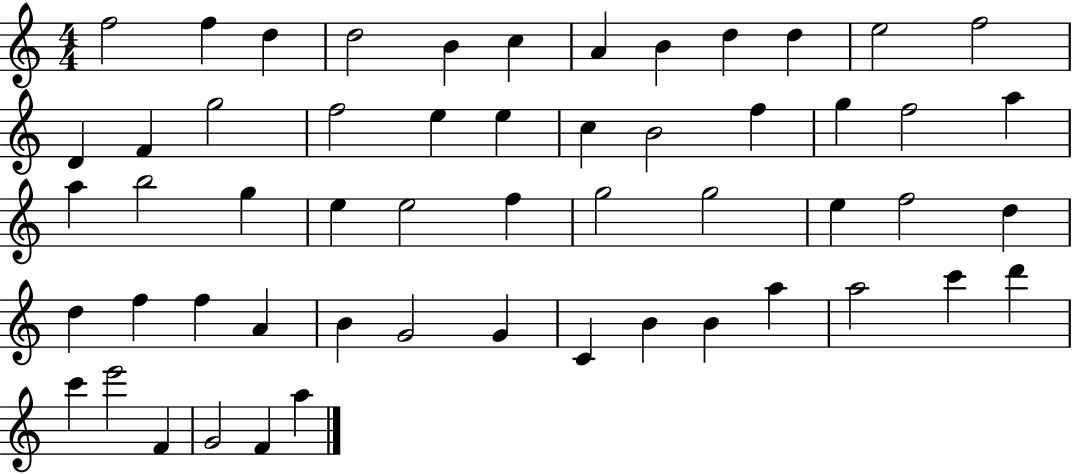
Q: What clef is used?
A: treble